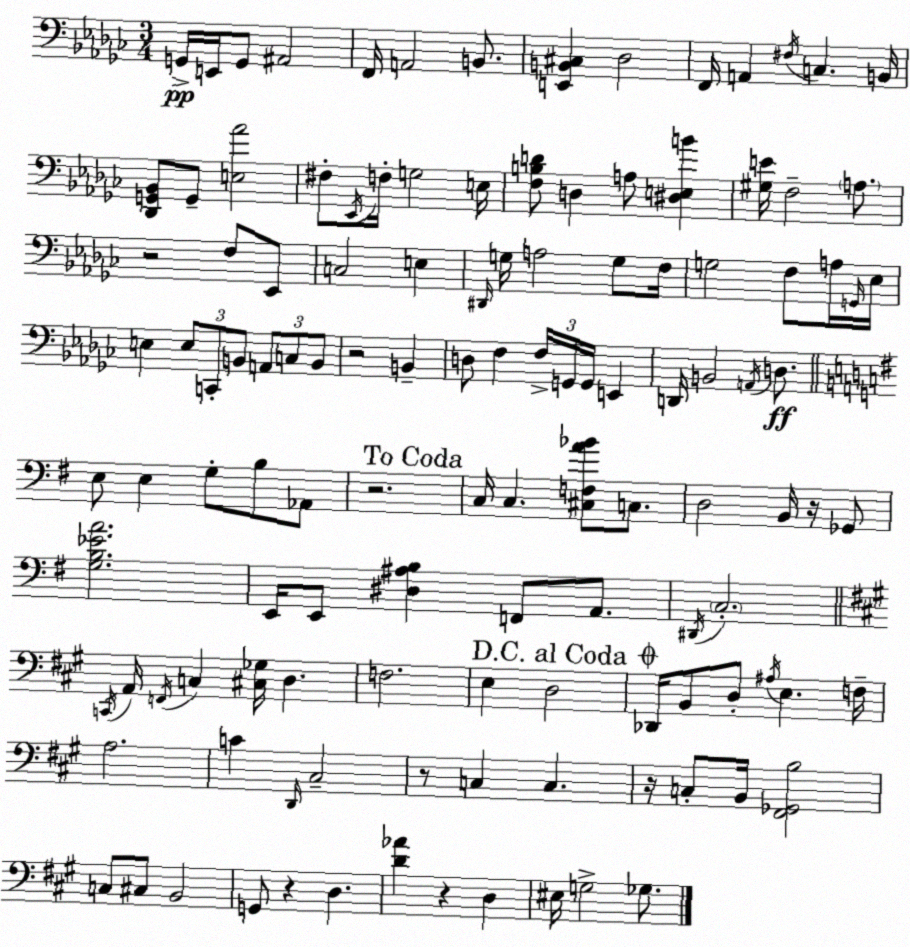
X:1
T:
M:3/4
L:1/8
K:Ebm clef=bass
!pp!!accent!=G,,/2 =E,,/2 =G,, ^A,,4 | F,,/2 =A,,4 =B,,3/2 | [=E,,=B,,^C,]2 D,4 | F,,/2 =A,,2 {/^F,/2} =C,3 =B,,/2 |
[D,,=G,,B,,] !tenuto!=G,, [=E,A]4 | .^F, {/E,,/2} .=F,/2 =G,4 =E,/2 | [F,=B,=D] =D,2 =A, [^D,=E,=B]2 | [^G,=E]/2 !tenuto!F,4 =A,3/2 |
z4 F, E,, | =C,4 =E,2 | {^D,,/2} =G,/2 =A,4 =G, F,/2 | =G,4 F, =A,/2 {=G,,/2} E,/2 |
=E,2 (3=E, .=C,, =B,, (3=A,, =C, =B,, | z4 !tenuto!=B,,2 | =D, F,2 (3!accent!F,/2 =G,,/2 =G,,/2 =E,,2 | =D,,/2 =B,,4 {/=A,,/2} !ff!=D,3/2 ||
K:G clef=bass
E, E,2 .G, B, _A,, | z6 "^To Coda"| C,/2 C,3 [^C,=F,A_B] =C,3/2 | D,4 B,,/2 z/2 _G,, |
[G,B,_EA]6 | E,,/2 E,, [^D,^A,B,]2 =F,, =A,,3/2 | {/^D,,/2} .C,6 ||
K:A clef=bass
{/=C,,/2} A,,/2 {/=F,,/2} =C,2 [^C,_G,]/2 D,3 | =F,6 | E,2 D,4 "^D.C. al Coda"| !coda!_D,,/2 B,, .=D, {/^A,/2} E,3 !tenuto!=F,/2 |
A,6 | =C2 {D,,/2} !tenuto!^C,4 | z =C,2 =C,3 | z/2 .=C, B,,/2 [F,,_G,,B,]4 |
=C, ^C, B,,4 | =G,, z2 D,3 | [D_A]2 z2 D,2 | ^E,/2 !accent!=G,4 _G,3/2 |]